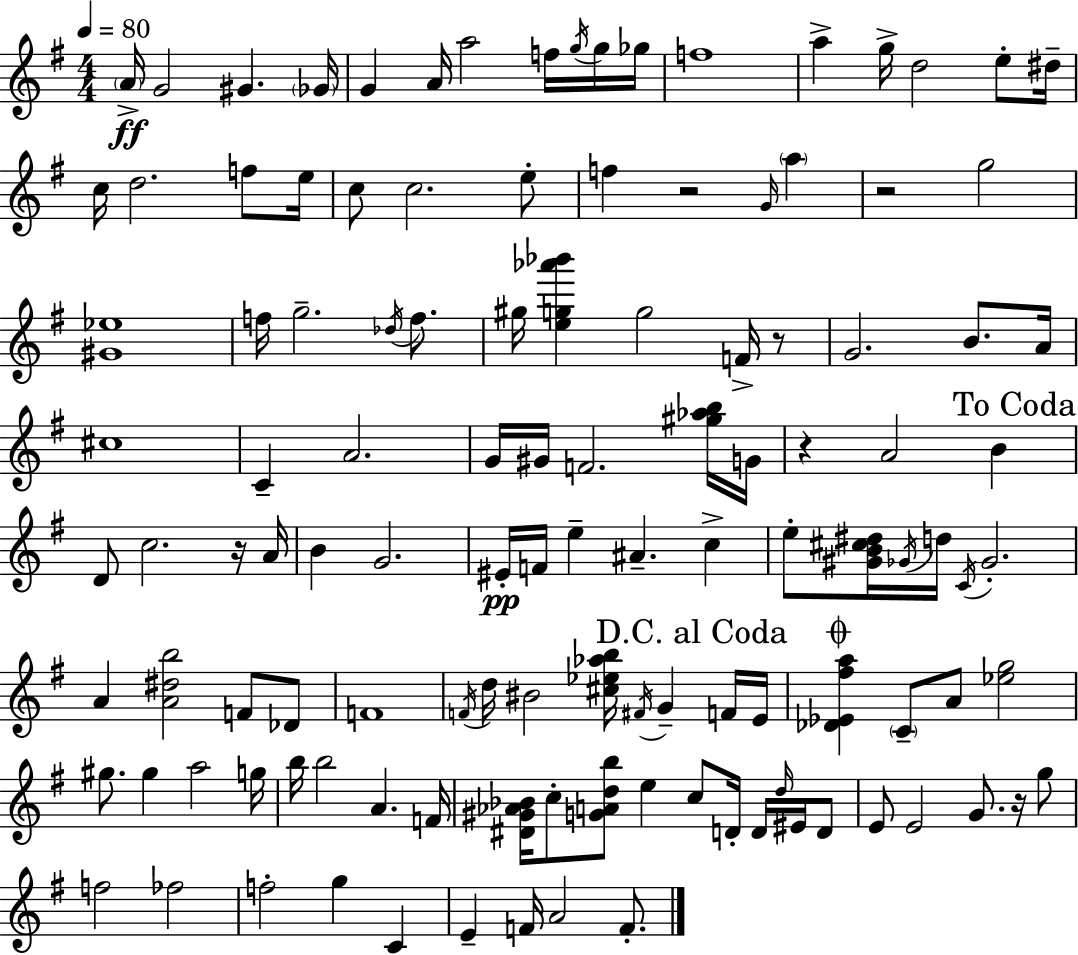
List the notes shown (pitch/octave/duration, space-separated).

A4/s G4/h G#4/q. Gb4/s G4/q A4/s A5/h F5/s {G5/s} G5/s Gb5/s F5/w A5/q G5/s D5/h E5/e D#5/s C5/s D5/h. F5/e E5/s C5/e C5/h. E5/e F5/q R/h {G4/s} A5/q R/h G5/h [G#4,Eb5]/w F5/s G5/h. {Db5/s} F5/e. G#5/s [E5,G5,Ab6,Bb6]/q G5/h F4/s R/e G4/h. B4/e. A4/s C#5/w C4/q A4/h. G4/s G#4/s F4/h. [G#5,Ab5,B5]/s G4/s R/q A4/h B4/q D4/e C5/h. R/s A4/s B4/q G4/h. E#4/s F4/s E5/q A#4/q. C5/q E5/e [G#4,B4,C#5,D#5]/s {Gb4/s} D5/s {C4/s} Gb4/h. A4/q [A4,D#5,B5]/h F4/e Db4/e F4/w {F4/s} D5/s B#4/h [C#5,Eb5,Ab5,B5]/s {F#4/s} G4/q F4/s E4/s [Db4,Eb4,F#5,A5]/q C4/e A4/e [Eb5,G5]/h G#5/e. G#5/q A5/h G5/s B5/s B5/h A4/q. F4/s [D#4,G#4,Ab4,Bb4]/s C5/e [G4,A4,D5,B5]/e E5/q C5/e D4/s D4/s {D5/s} E#4/s D4/e E4/e E4/h G4/e. R/s G5/e F5/h Fb5/h F5/h G5/q C4/q E4/q F4/s A4/h F4/e.